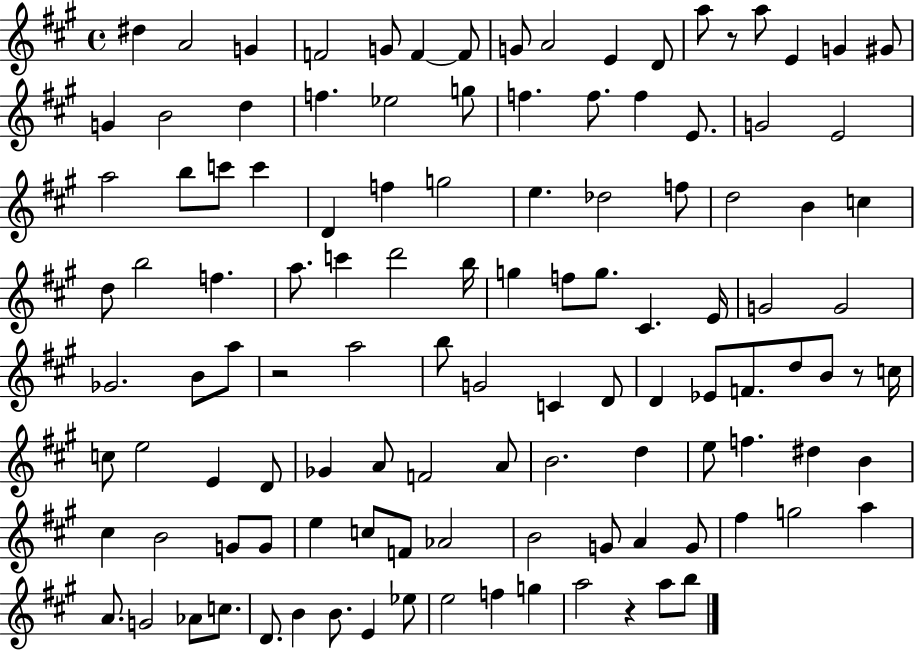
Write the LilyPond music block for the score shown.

{
  \clef treble
  \time 4/4
  \defaultTimeSignature
  \key a \major
  dis''4 a'2 g'4 | f'2 g'8 f'4~ f'8 | g'8 a'2 e'4 d'8 | a''8 r8 a''8 e'4 g'4 gis'8 | \break g'4 b'2 d''4 | f''4. ees''2 g''8 | f''4. f''8. f''4 e'8. | g'2 e'2 | \break a''2 b''8 c'''8 c'''4 | d'4 f''4 g''2 | e''4. des''2 f''8 | d''2 b'4 c''4 | \break d''8 b''2 f''4. | a''8. c'''4 d'''2 b''16 | g''4 f''8 g''8. cis'4. e'16 | g'2 g'2 | \break ges'2. b'8 a''8 | r2 a''2 | b''8 g'2 c'4 d'8 | d'4 ees'8 f'8. d''8 b'8 r8 c''16 | \break c''8 e''2 e'4 d'8 | ges'4 a'8 f'2 a'8 | b'2. d''4 | e''8 f''4. dis''4 b'4 | \break cis''4 b'2 g'8 g'8 | e''4 c''8 f'8 aes'2 | b'2 g'8 a'4 g'8 | fis''4 g''2 a''4 | \break a'8. g'2 aes'8 c''8. | d'8. b'4 b'8. e'4 ees''8 | e''2 f''4 g''4 | a''2 r4 a''8 b''8 | \break \bar "|."
}